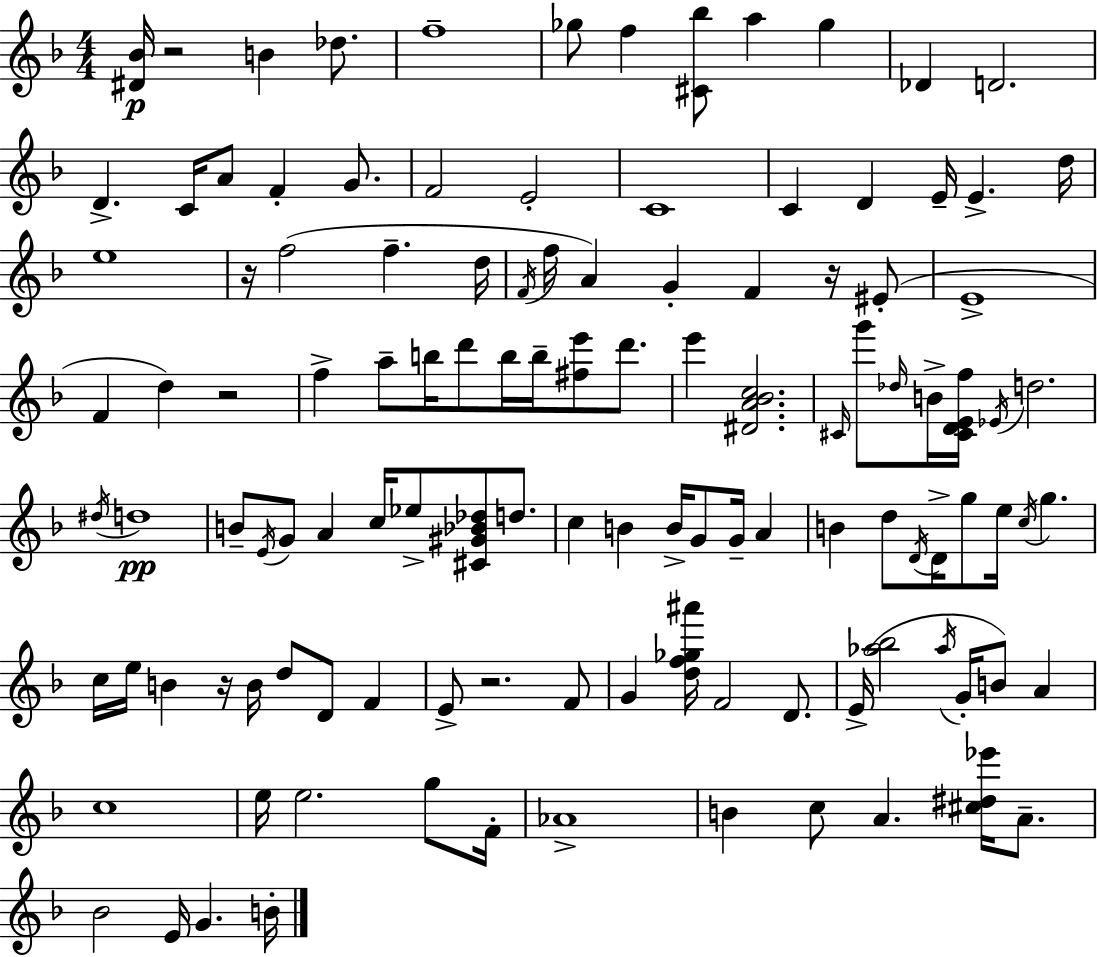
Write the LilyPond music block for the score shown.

{
  \clef treble
  \numericTimeSignature
  \time 4/4
  \key f \major
  <dis' bes'>16\p r2 b'4 des''8. | f''1-- | ges''8 f''4 <cis' bes''>8 a''4 ges''4 | des'4 d'2. | \break d'4.-> c'16 a'8 f'4-. g'8. | f'2 e'2-. | c'1 | c'4 d'4 e'16-- e'4.-> d''16 | \break e''1 | r16 f''2( f''4.-- d''16 | \acciaccatura { f'16 } f''16 a'4) g'4-. f'4 r16 eis'8-.( | e'1-> | \break f'4 d''4) r2 | f''4-> a''8-- b''16 d'''8 b''16 b''16-- <fis'' e'''>8 d'''8. | e'''4 <dis' a' bes' c''>2. | \grace { cis'16 } g'''8 \grace { des''16 } b'16-> <cis' d' e' f''>16 \acciaccatura { ees'16 } d''2. | \break \acciaccatura { dis''16 } d''1\pp | b'8-- \acciaccatura { e'16 } g'8 a'4 c''16 ees''8-> <cis' gis' bes' des''>8 d''8. | c''4 b'4 b'16-> g'8 g'16-- a'4 | b'4 d''8 \acciaccatura { d'16 } d'16-> g''8 e''16 \acciaccatura { c''16 } g''4. | \break c''16 e''16 b'4 r16 b'16 d''8 d'8 f'4 | e'8-> r2. f'8 | g'4 <d'' f'' ges'' ais'''>16 f'2 d'8. | e'16->( <aes'' bes''>2 \acciaccatura { aes''16 } g'16-. b'8) a'4 | \break c''1 | e''16 e''2. g''8 f'16-. | aes'1-> | b'4 c''8 a'4. <cis'' dis'' ees'''>16 a'8.-- | \break bes'2 e'16 g'4. b'16-. | \bar "|."
}